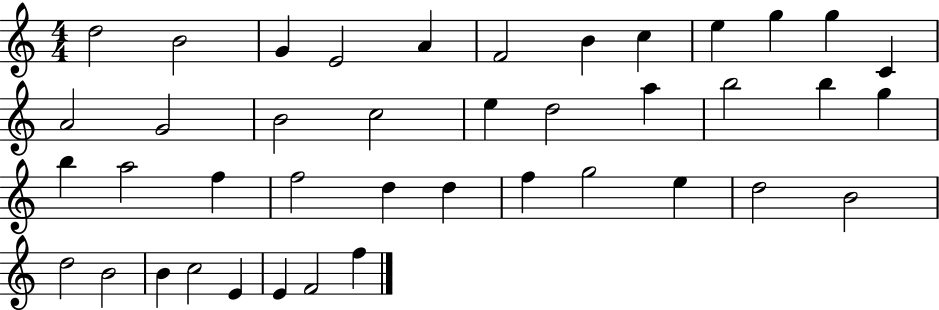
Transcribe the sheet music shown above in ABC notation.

X:1
T:
M:4/4
L:1/8
K:C
d4 B4 | G2 E4 A2 | F4 B2 c2 | e2 g2 g2 C2 |
A4 G4 | B4 c4 | e2 d4 a2 | b4 b2 g2 |
b2 a4 f2 | f4 d2 d2 | f2 g4 e2 | d4 B4 |
d4 B4 | B2 c4 E2 | E2 F4 f2 |]